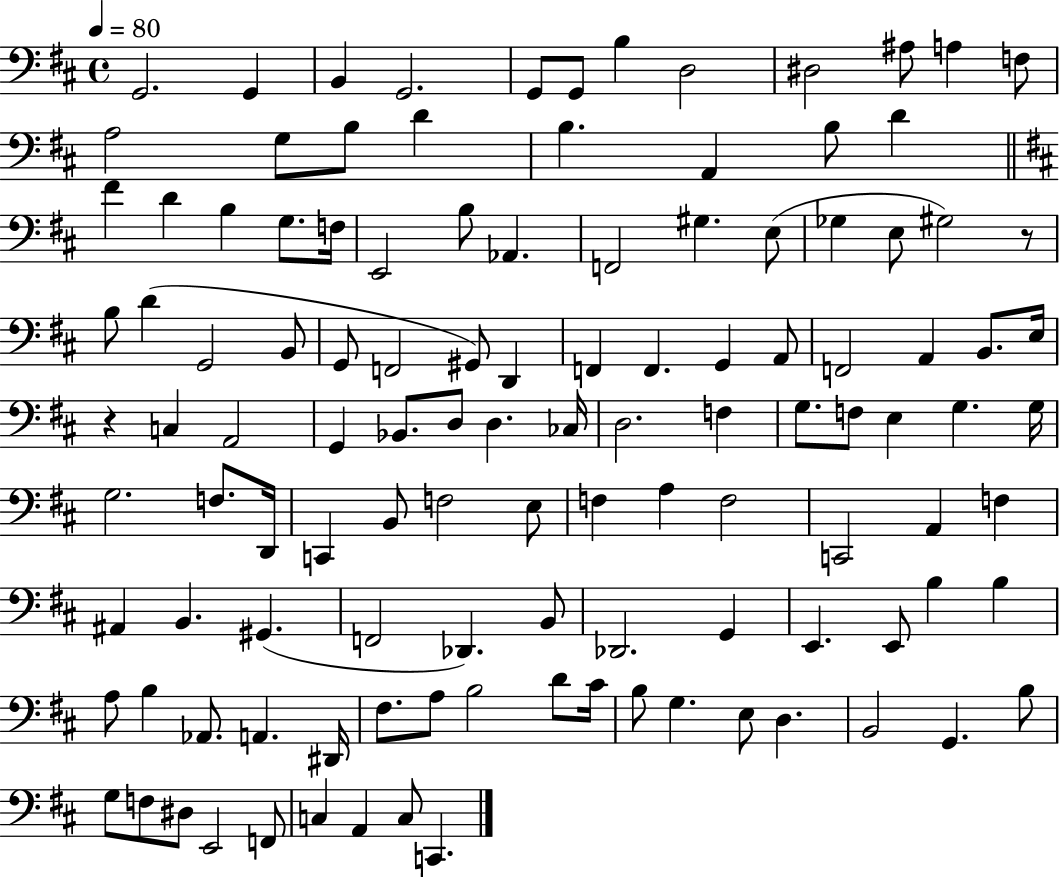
{
  \clef bass
  \time 4/4
  \defaultTimeSignature
  \key d \major
  \tempo 4 = 80
  g,2. g,4 | b,4 g,2. | g,8 g,8 b4 d2 | dis2 ais8 a4 f8 | \break a2 g8 b8 d'4 | b4. a,4 b8 d'4 | \bar "||" \break \key d \major fis'4 d'4 b4 g8. f16 | e,2 b8 aes,4. | f,2 gis4. e8( | ges4 e8 gis2) r8 | \break b8 d'4( g,2 b,8 | g,8 f,2 gis,8) d,4 | f,4 f,4. g,4 a,8 | f,2 a,4 b,8. e16 | \break r4 c4 a,2 | g,4 bes,8. d8 d4. ces16 | d2. f4 | g8. f8 e4 g4. g16 | \break g2. f8. d,16 | c,4 b,8 f2 e8 | f4 a4 f2 | c,2 a,4 f4 | \break ais,4 b,4. gis,4.( | f,2 des,4.) b,8 | des,2. g,4 | e,4. e,8 b4 b4 | \break a8 b4 aes,8. a,4. dis,16 | fis8. a8 b2 d'8 cis'16 | b8 g4. e8 d4. | b,2 g,4. b8 | \break g8 f8 dis8 e,2 f,8 | c4 a,4 c8 c,4. | \bar "|."
}